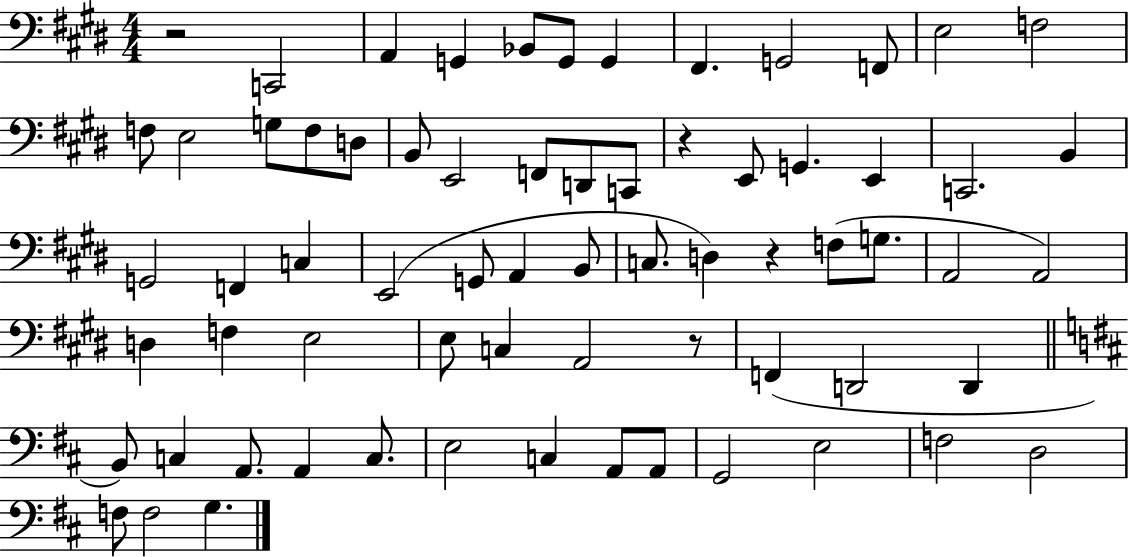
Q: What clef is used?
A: bass